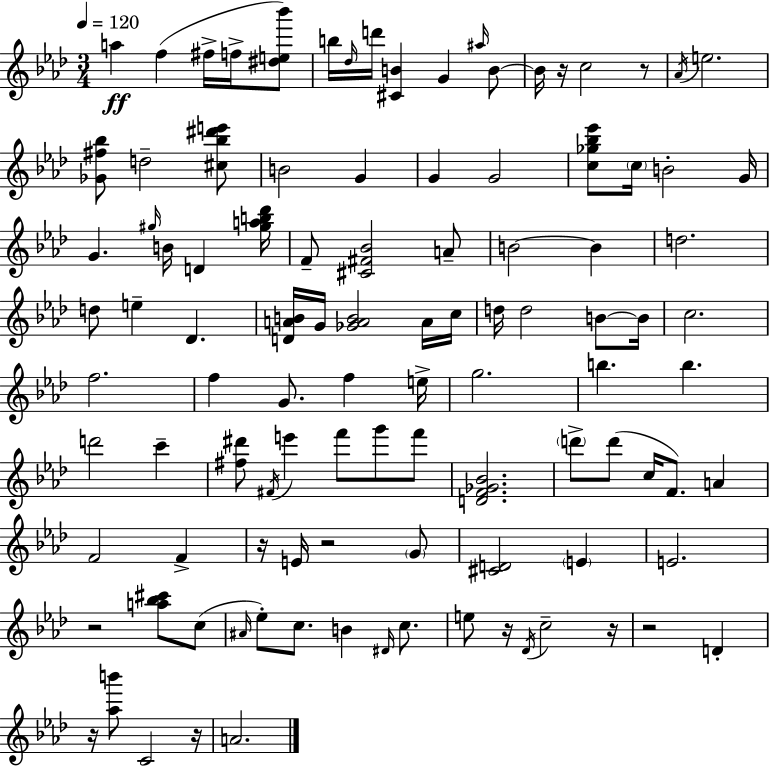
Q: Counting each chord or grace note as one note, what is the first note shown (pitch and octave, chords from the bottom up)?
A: A5